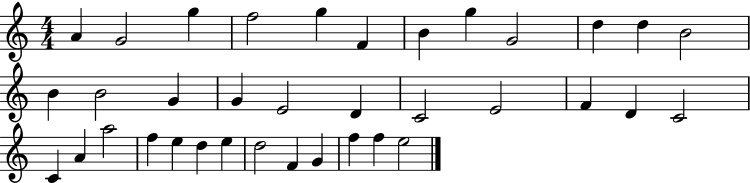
{
  \clef treble
  \numericTimeSignature
  \time 4/4
  \key c \major
  a'4 g'2 g''4 | f''2 g''4 f'4 | b'4 g''4 g'2 | d''4 d''4 b'2 | \break b'4 b'2 g'4 | g'4 e'2 d'4 | c'2 e'2 | f'4 d'4 c'2 | \break c'4 a'4 a''2 | f''4 e''4 d''4 e''4 | d''2 f'4 g'4 | f''4 f''4 e''2 | \break \bar "|."
}